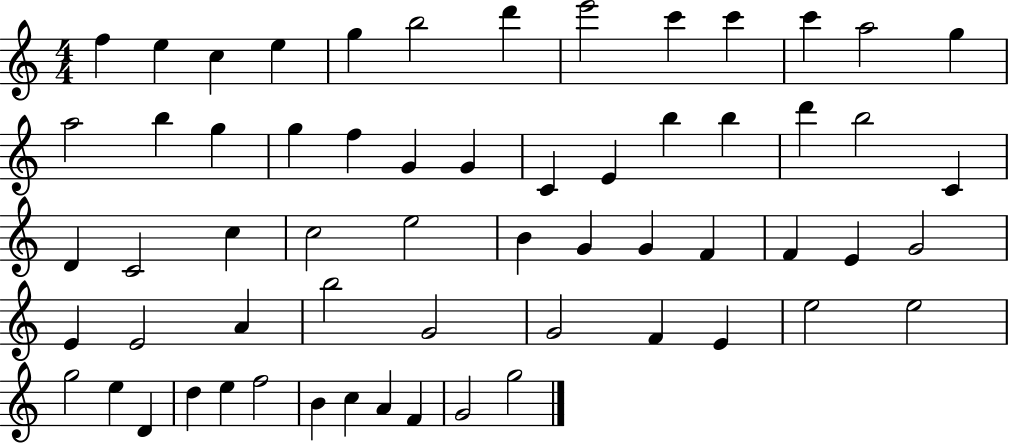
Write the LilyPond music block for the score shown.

{
  \clef treble
  \numericTimeSignature
  \time 4/4
  \key c \major
  f''4 e''4 c''4 e''4 | g''4 b''2 d'''4 | e'''2 c'''4 c'''4 | c'''4 a''2 g''4 | \break a''2 b''4 g''4 | g''4 f''4 g'4 g'4 | c'4 e'4 b''4 b''4 | d'''4 b''2 c'4 | \break d'4 c'2 c''4 | c''2 e''2 | b'4 g'4 g'4 f'4 | f'4 e'4 g'2 | \break e'4 e'2 a'4 | b''2 g'2 | g'2 f'4 e'4 | e''2 e''2 | \break g''2 e''4 d'4 | d''4 e''4 f''2 | b'4 c''4 a'4 f'4 | g'2 g''2 | \break \bar "|."
}